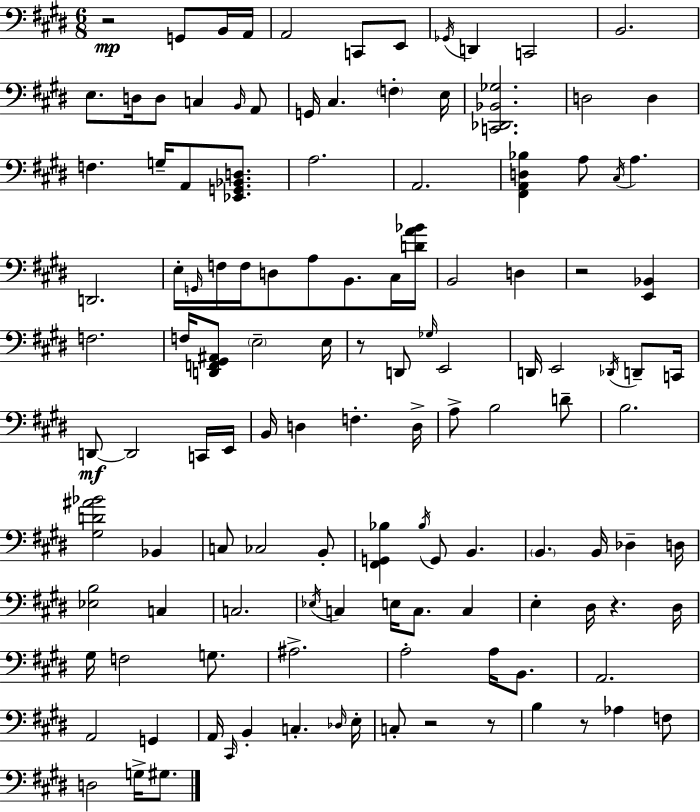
R/h G2/e B2/s A2/s A2/h C2/e E2/e {Gb2/s} D2/q C2/h B2/h. E3/e. D3/s D3/e C3/q {B2/s} A2/e G2/s C#3/q. F3/q E3/s [C2,Db2,Bb2,Gb3]/h. D3/h D3/q F3/q. G3/s A2/e [Eb2,G2,Bb2,D3]/e. A3/h. A2/h. [F#2,A2,D3,Bb3]/q A3/e {C#3/s} A3/q. D2/h. E3/s {G2/s} F3/s F3/s D3/e A3/e B2/e. C#3/s [D4,A4,Bb4]/s B2/h D3/q R/h [E2,Bb2]/q F3/h. F3/s [D2,F2,G#2,A#2]/e E3/h E3/s R/e D2/e {Gb3/s} E2/h D2/s E2/h {Db2/s} D2/e C2/s D2/e D2/h C2/s E2/s B2/s D3/q F3/q. D3/s A3/e B3/h D4/e B3/h. [G#3,D4,A#4,Bb4]/h Bb2/q C3/e Cb3/h B2/e [F#2,G2,Bb3]/q {Bb3/s} G2/e B2/q. B2/q. B2/s Db3/q D3/s [Eb3,B3]/h C3/q C3/h. {Eb3/s} C3/q E3/s C3/e. C3/q E3/q D#3/s R/q. D#3/s G#3/s F3/h G3/e. A#3/h. A3/h A3/s B2/e. A2/h. A2/h G2/q A2/s {C#2/s} B2/q C3/q. {Db3/s} E3/s C3/e R/h R/e B3/q R/e Ab3/q F3/e D3/h G3/s G#3/e.